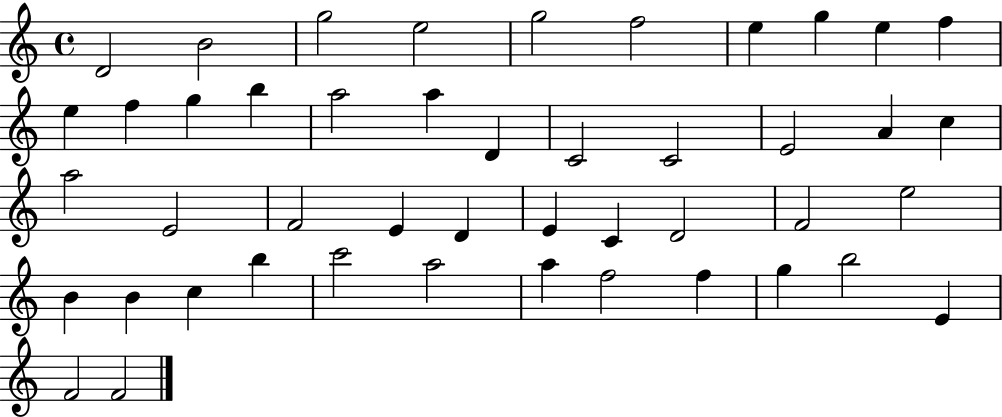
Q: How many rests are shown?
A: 0